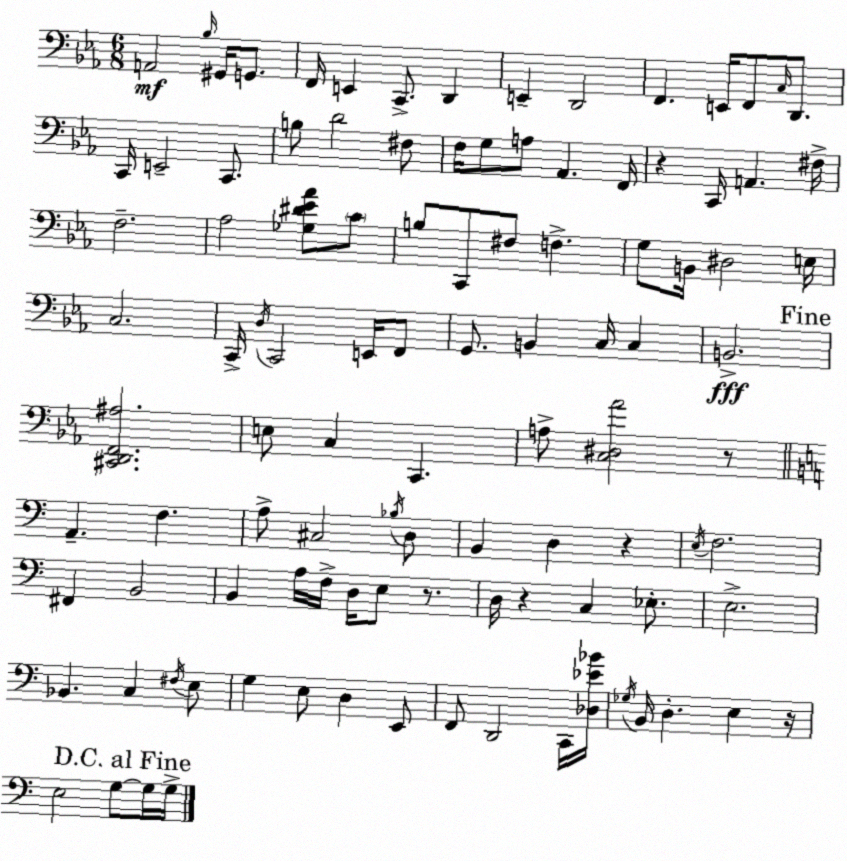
X:1
T:
M:6/8
L:1/8
K:Cm clef=bass
!mf!=A,,4 {B,/2} ^G,,/2 =G,,3/2 | F,,/2 =E,,2 !accent!C,,3/2 D,,2 | !tenuto!=E,,2 D,,4 | F,,3 =E,,/2 F,, {C,/2} D,,3/2 |
C,,/2 !tenuto!=E,,4 C,,3/2 | =B, D4 ^F, | F,/2 G, =A, _A,,3 F,,/2 | z2 C,,/2 =A,,3 !accent!^F,/2 |
!tenuto!F,6 | A,4 [_G,^DEA] C | =B, C,, ^F, !accent!=F,3 | G, =B,,/2 ^D,4 =E,/2 |
C,6 | !accent!C,,/2 {/D,/2} C,,4 =E,,/2 F,, | G,,3/2 =B,,2 C,/2 C,2 | !fff!!accent!=B,,6 "^Fine"|
[^C,,D,,F,,^A,]6 | =E, C,2 C,,3 | !accent!=A, [C,^D,_A]4 z ||
K:Am clef=bass
!tenuto!A,,3 F,3 | !accent!A, ^C,4 {/_B,/2} D, | B,,2 D,2 z2 | {/E,/2} F,6 |
^F,,2 B,,4 | B,,2 A,/2 !accent!F,/2 D,/2 E, z3/2 | D,/2 z2 C,2 ._E,3/2 | !accent!E,6 |
_B,,3 C,2 {/^F,/2} E, | G,2 E, D,2 E,, | F,, D,,4 C,,/2 [_D,_E_B]/2 | {/_G,/2} B,,/2 .D,3 E,2 z/2 |
E,4 G,- G,/2 !accent!G,/2 "^D.C. al Fine"|]